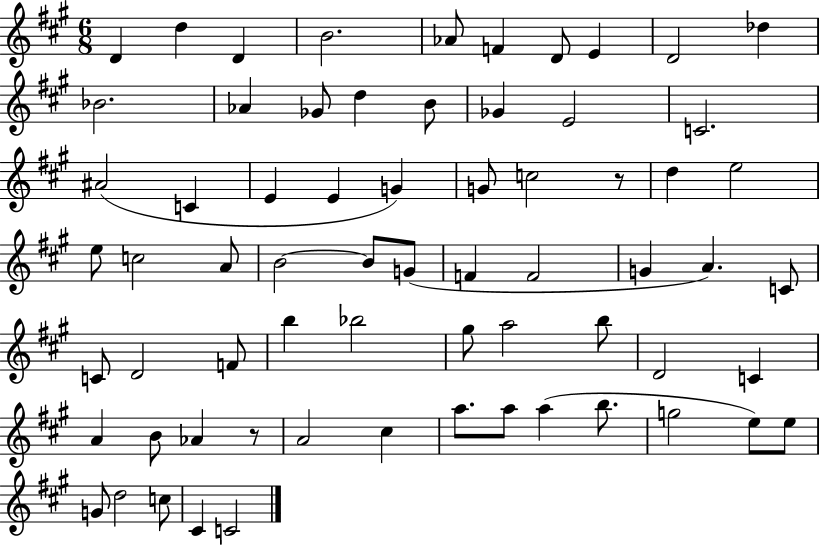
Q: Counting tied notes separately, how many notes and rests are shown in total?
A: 67